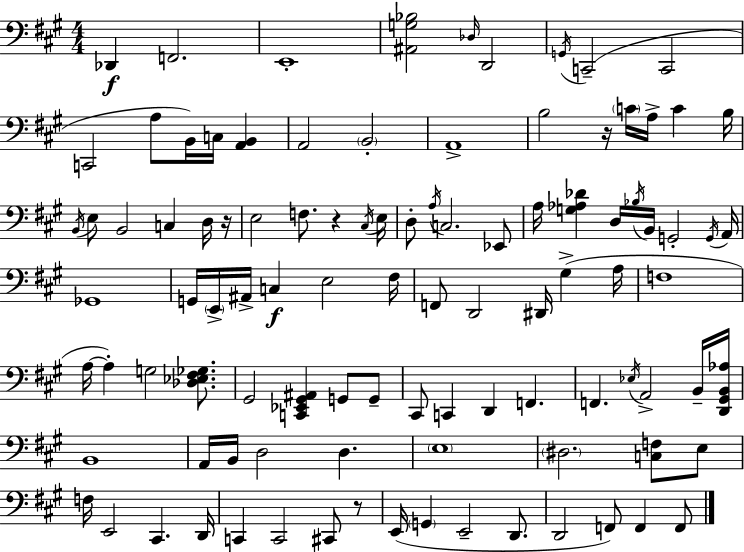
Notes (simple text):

Db2/q F2/h. E2/w [A#2,G3,Bb3]/h {Db3/s} D2/h {G2/s} C2/h C2/h C2/h A3/e B2/s C3/s [A2,B2]/q A2/h B2/h A2/w B3/h R/s C4/s A3/s C4/q B3/s {B2/s} E3/e B2/h C3/q D3/s R/s E3/h F3/e. R/q {C#3/s} E3/s D3/e {A3/s} C3/h. Eb2/e A3/s [G3,Ab3,Db4]/q D3/s {Bb3/s} B2/s G2/h {G2/s} A2/s Gb2/w G2/s E2/s A#2/s C3/q E3/h F#3/s F2/e D2/h D#2/s G#3/q A3/s F3/w A3/s A3/q G3/h [Db3,Eb3,F#3,Gb3]/e. G#2/h [C2,Eb2,G#2,A#2]/q G2/e G2/e C#2/e C2/q D2/q F2/q. F2/q. {Eb3/s} A2/h B2/s [D2,G#2,B2,Ab3]/s B2/w A2/s B2/s D3/h D3/q. E3/w D#3/h. [C3,F3]/e E3/e F3/s E2/h C#2/q. D2/s C2/q C2/h C#2/e R/e E2/s G2/q E2/h D2/e. D2/h F2/e F2/q F2/e